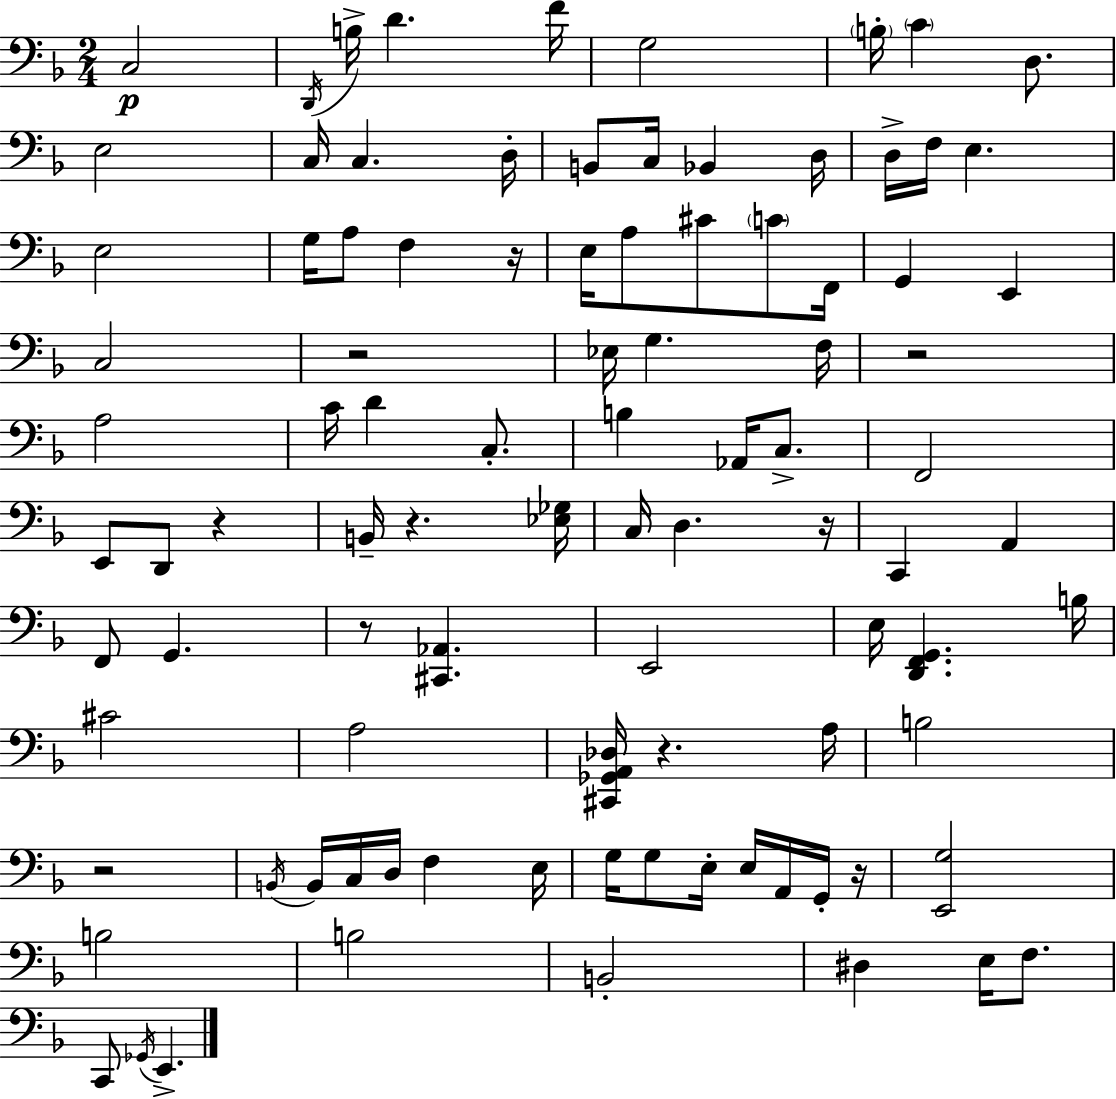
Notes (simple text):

C3/h {D2/s} B3/s D4/q. F4/s G3/h B3/s C4/q D3/e. E3/h C3/s C3/q. D3/s B2/e C3/s Bb2/q D3/s D3/s F3/s E3/q. E3/h G3/s A3/e F3/q R/s E3/s A3/e C#4/e C4/e F2/s G2/q E2/q C3/h R/h Eb3/s G3/q. F3/s R/h A3/h C4/s D4/q C3/e. B3/q Ab2/s C3/e. F2/h E2/e D2/e R/q B2/s R/q. [Eb3,Gb3]/s C3/s D3/q. R/s C2/q A2/q F2/e G2/q. R/e [C#2,Ab2]/q. E2/h E3/s [D2,F2,G2]/q. B3/s C#4/h A3/h [C#2,Gb2,A2,Db3]/s R/q. A3/s B3/h R/h {B2/s} B2/s C3/s D3/s F3/q E3/s G3/s G3/e E3/s E3/s A2/s G2/s R/s [E2,G3]/h B3/h B3/h B2/h D#3/q E3/s F3/e. C2/e {Gb2/s} E2/q.